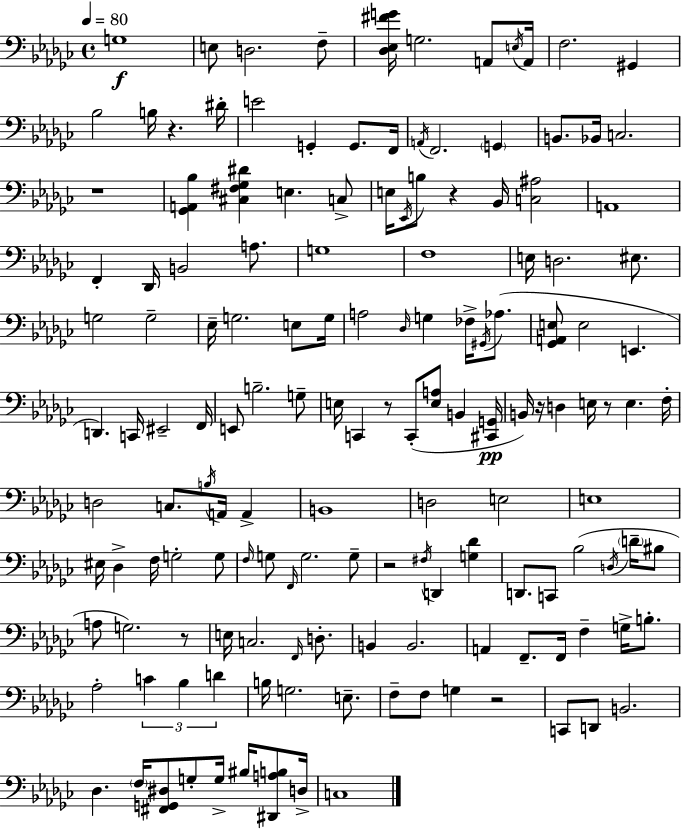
X:1
T:
M:C
L:1/8
Q:1/4=80
K:Ebm clef=bass
!f!=G,8 | =E, =D,6 !tenuto!F, | [D,E,^F=G]/2 =G,6 =A,, {/=E,/2} =A,,/2 | F,6 ^G,,2 |
B,4 =B,/2 z3 .^D/2 | =E4 .=G,,2 =G,,3/2 F,,/2 | {/=A,,/2} F,,6 =G,,2 | =B,,3/2 _B,,/2 =C,6 |
z8 | [G,,=A,,B,]2 [^C,^F,G,^D]2 =E,3 !accent!=C, | =E,/2 {/_E,,/2} =B, z2 _B,,/2 [=C,^A,]4 | =A,,8 |
.F,,2 D,,/2 =B,,4 =A,3/2 | =G,8 | F,8 | =E,/2 =D,6 ^E,3/2 |
=G,4 !tenuto!=G,4 | !tenuto!E,/2 =G,6 =E, =G,/2 | =A,4 {D,/2} =G,2 !accent!_F,/2 {/^G,,/2} (_A,3/2 | [G,,=A,,=E,] =E,4 =E,,3 |
=D,,3) =C,,/2 !tenuto!^E,,4 F,,/2 | =E,, !tenuto!=B,6 !tenuto!=G, | =E,/2 =C,,2 z (.=C,, [=E,=A,] =B,,2 !pp![^C,,=G,,]/2 | =B,,/2) z/2 =D,2 =E,/2 z =E,3 .F,/2 |
=D,4 =C,3/2 {/=B,/2} =A,,/2 !accent!=A,,2 | =B,,8 | =D,4 =E,4 | =E,8 |
^E,/2 !accent!D,2 F,/2 .=G,4 =G, | {F,/2} =G, {F,,/2} =G,6 !tenuto!=G, | z4 {/^F,/2} =D,,2 [=G,_D]2 | =D,,3/2 =C,, (B,4 {/=D,/2} !tenuto!=D/2 ^B, |
=A, =G,6) z | =E,/2 =C,6 {F,,/2} .=D,3/2 | =B,,2 =B,,6 | =A,,2 !tenuto!F,,3/2 F,,/2 !tenuto!F,2 !accent!=G,/2 .=B,3/2 |
.A,4 (3=C2 B,2 =D2 | =B,/2 =G,6 !tenuto!=E,3/2 | !tenuto!F, F, =G,2 z4 | =C,, =D,, =B,,6 |
D,3 F,/2 [^F,,=G,,^D,] .=G, !accent!=G,/2 ^B,/2 [^D,,=A,=B,] !accent!=D,/2 | =C,8 |]